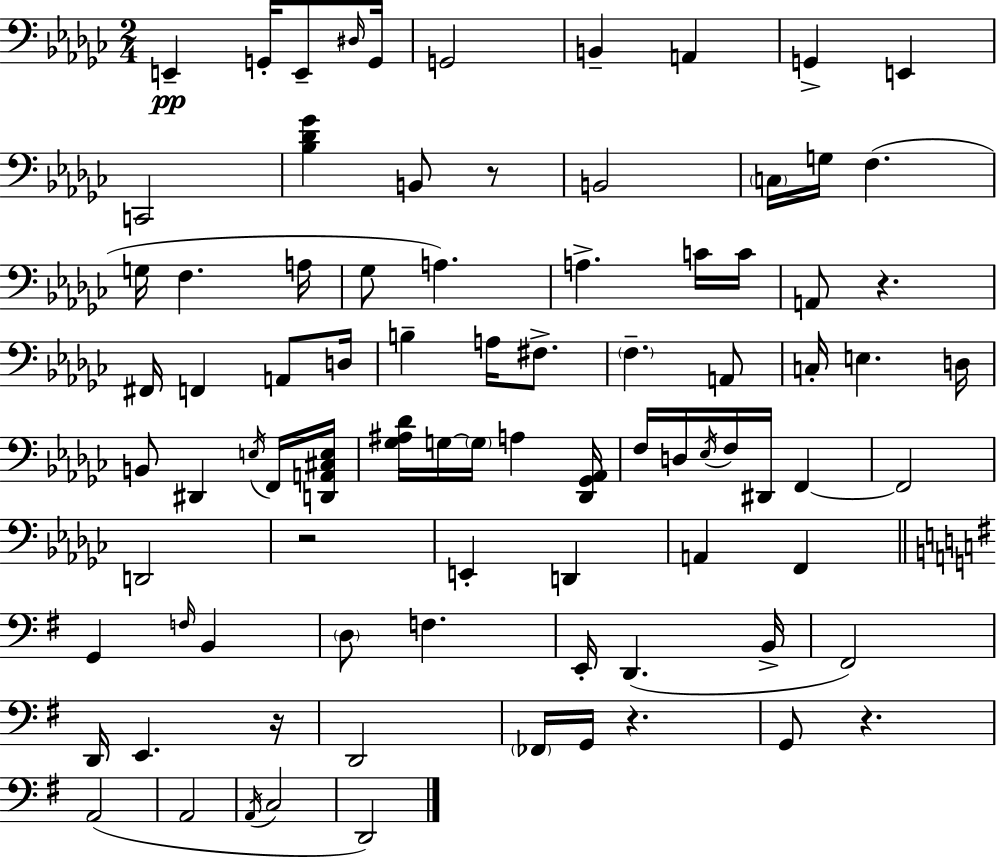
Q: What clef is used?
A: bass